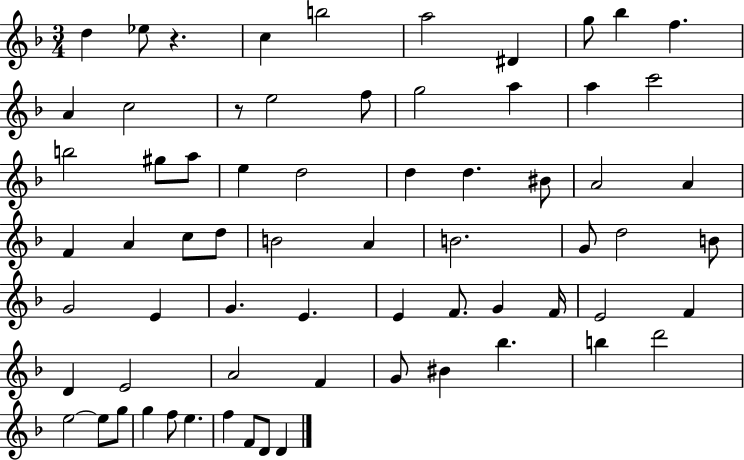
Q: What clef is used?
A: treble